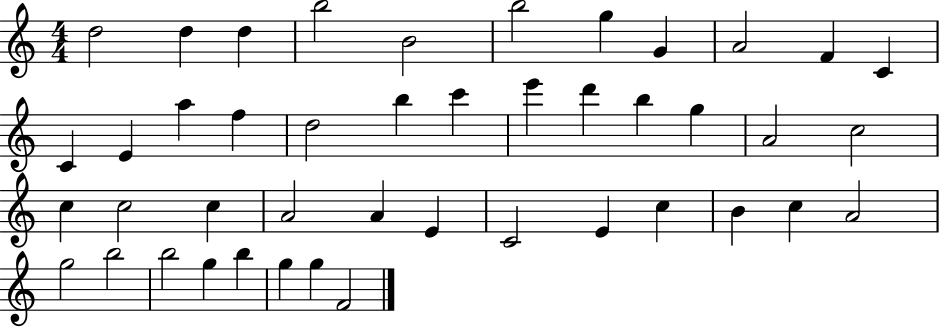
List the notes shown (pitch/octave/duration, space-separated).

D5/h D5/q D5/q B5/h B4/h B5/h G5/q G4/q A4/h F4/q C4/q C4/q E4/q A5/q F5/q D5/h B5/q C6/q E6/q D6/q B5/q G5/q A4/h C5/h C5/q C5/h C5/q A4/h A4/q E4/q C4/h E4/q C5/q B4/q C5/q A4/h G5/h B5/h B5/h G5/q B5/q G5/q G5/q F4/h